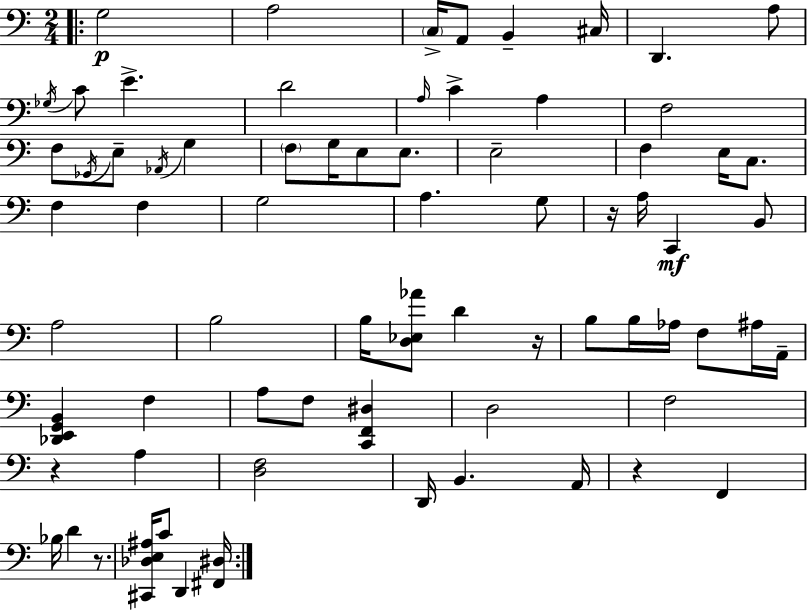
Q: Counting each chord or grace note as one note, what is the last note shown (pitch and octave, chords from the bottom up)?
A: [F#2,D#3]